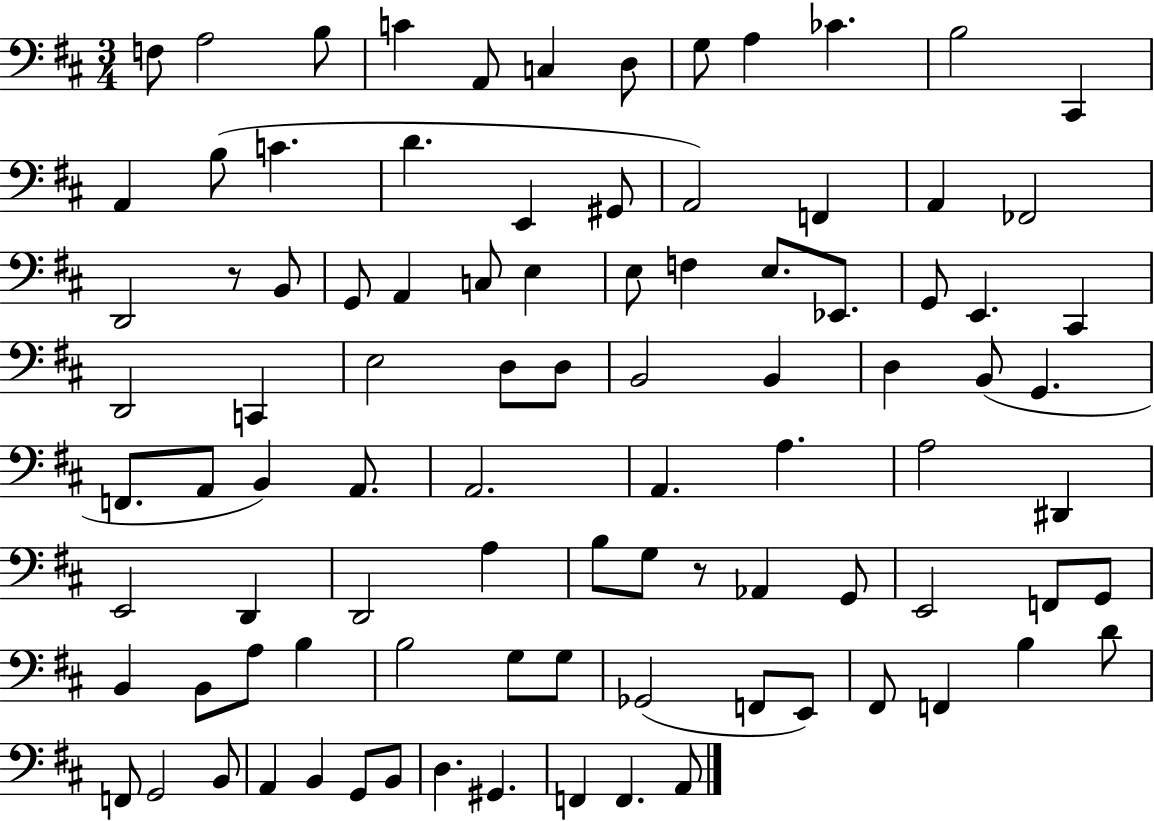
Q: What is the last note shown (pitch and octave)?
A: A2